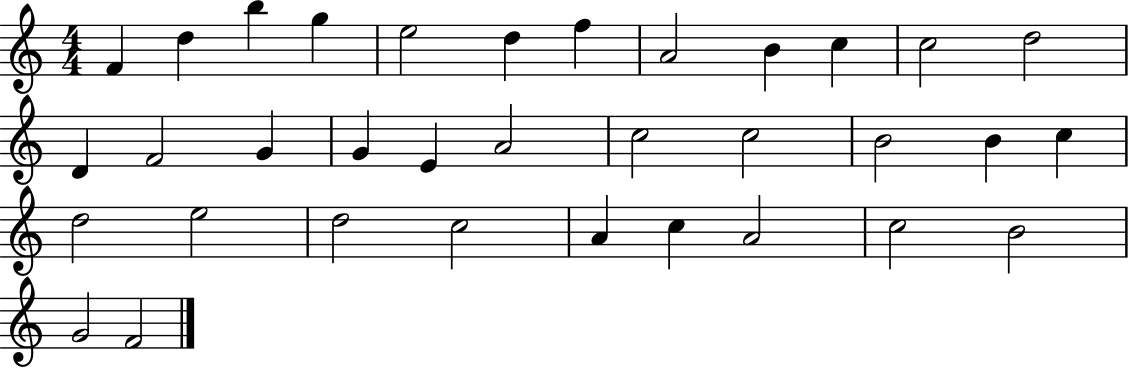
F4/q D5/q B5/q G5/q E5/h D5/q F5/q A4/h B4/q C5/q C5/h D5/h D4/q F4/h G4/q G4/q E4/q A4/h C5/h C5/h B4/h B4/q C5/q D5/h E5/h D5/h C5/h A4/q C5/q A4/h C5/h B4/h G4/h F4/h